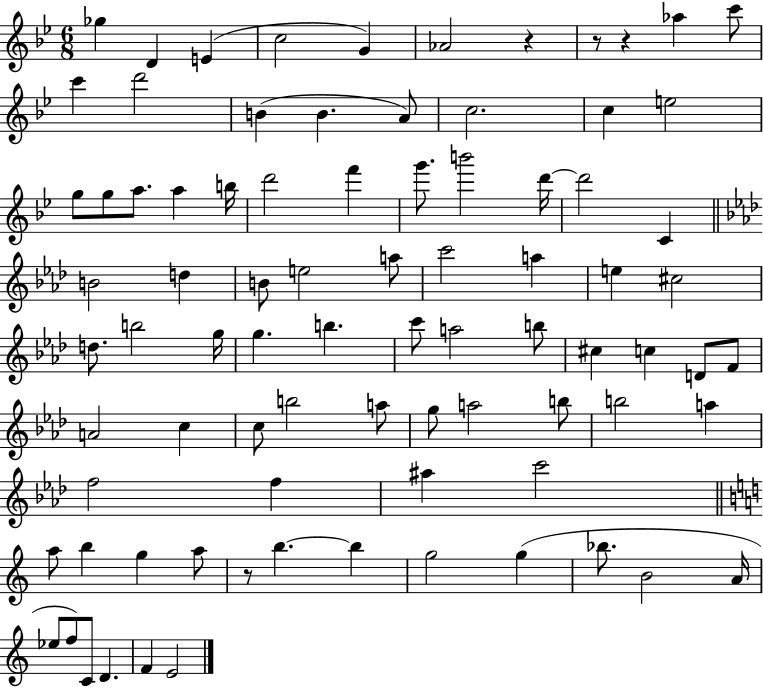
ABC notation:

X:1
T:
M:6/8
L:1/8
K:Bb
_g2 D2 (=E2 | c4 G2) | _A4 z2 | z z2 _a2 c' |
c'2 d'4 | (=B2 =B3 A) | c6 | c2 =e4 |
g g a3/2 a2 =b/2 | d'4 f'2 | g'3/2 =b'4 d'/2- | d'4 C2 ||
K:Ab
=B4 =d2 | =B =e4 =a | c'4 =a2 | =e2 ^c4 |
=d3/2 =b4 g/2 | g3 =b3 | c' =a4 =b | ^c2 =c2 =D F |
=A4 c2 | c =b4 =a | g =a4 =b | =b4 =a2 |
f4 f2 | ^a2 c'4 ||
K:Am
a b2 g2 a | z b3- b2 | g4 (g2 | _b3/2 =B4 A/2 |
_e f) C D3 | F2 E4 |]